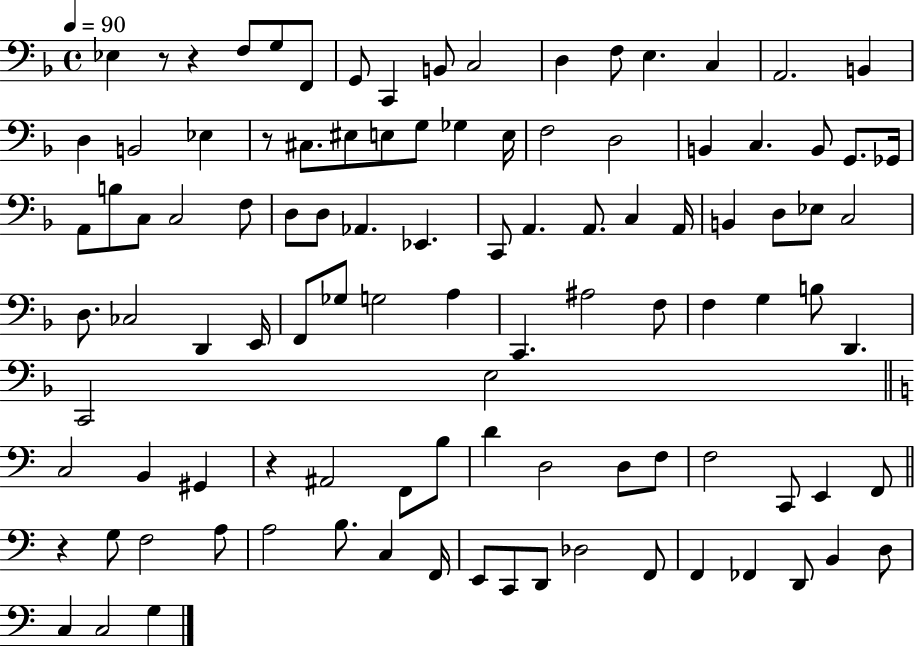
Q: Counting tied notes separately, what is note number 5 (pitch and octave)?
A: G2